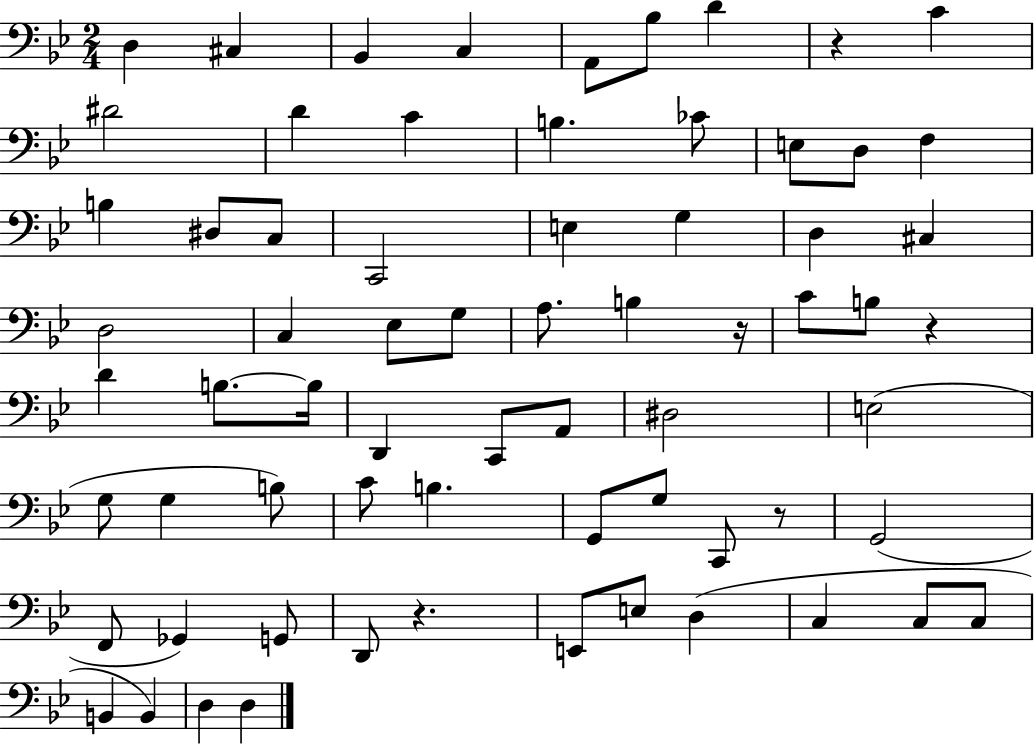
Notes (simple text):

D3/q C#3/q Bb2/q C3/q A2/e Bb3/e D4/q R/q C4/q D#4/h D4/q C4/q B3/q. Cb4/e E3/e D3/e F3/q B3/q D#3/e C3/e C2/h E3/q G3/q D3/q C#3/q D3/h C3/q Eb3/e G3/e A3/e. B3/q R/s C4/e B3/e R/q D4/q B3/e. B3/s D2/q C2/e A2/e D#3/h E3/h G3/e G3/q B3/e C4/e B3/q. G2/e G3/e C2/e R/e G2/h F2/e Gb2/q G2/e D2/e R/q. E2/e E3/e D3/q C3/q C3/e C3/e B2/q B2/q D3/q D3/q